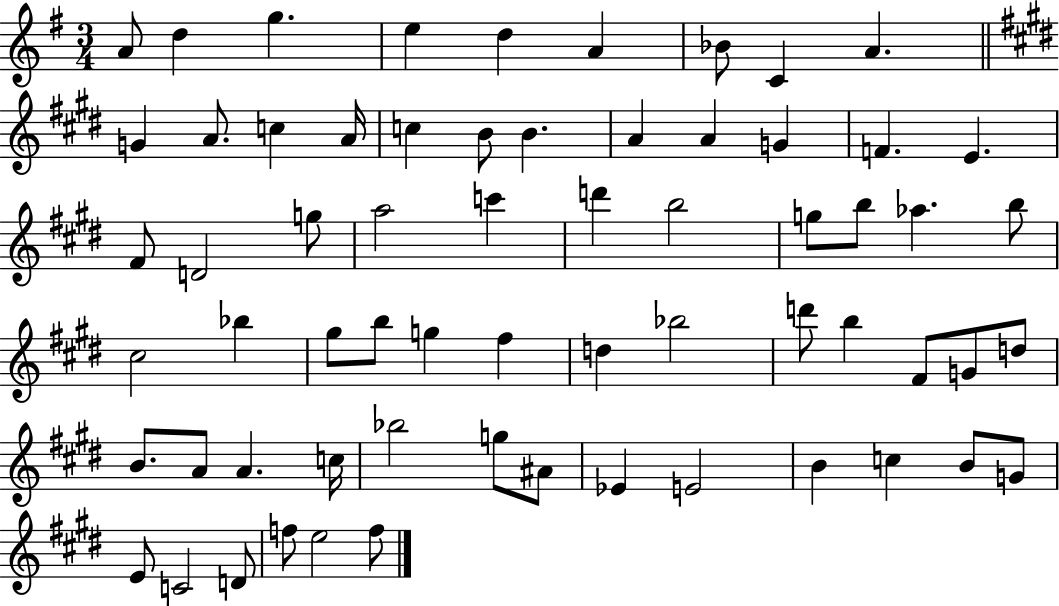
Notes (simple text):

A4/e D5/q G5/q. E5/q D5/q A4/q Bb4/e C4/q A4/q. G4/q A4/e. C5/q A4/s C5/q B4/e B4/q. A4/q A4/q G4/q F4/q. E4/q. F#4/e D4/h G5/e A5/h C6/q D6/q B5/h G5/e B5/e Ab5/q. B5/e C#5/h Bb5/q G#5/e B5/e G5/q F#5/q D5/q Bb5/h D6/e B5/q F#4/e G4/e D5/e B4/e. A4/e A4/q. C5/s Bb5/h G5/e A#4/e Eb4/q E4/h B4/q C5/q B4/e G4/e E4/e C4/h D4/e F5/e E5/h F5/e